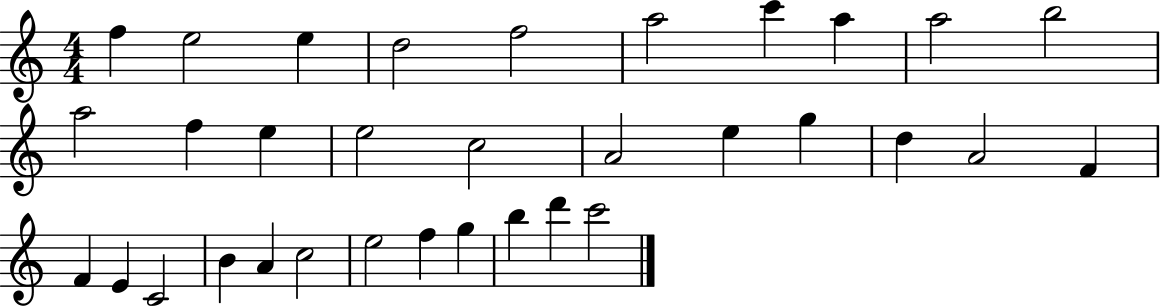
F5/q E5/h E5/q D5/h F5/h A5/h C6/q A5/q A5/h B5/h A5/h F5/q E5/q E5/h C5/h A4/h E5/q G5/q D5/q A4/h F4/q F4/q E4/q C4/h B4/q A4/q C5/h E5/h F5/q G5/q B5/q D6/q C6/h